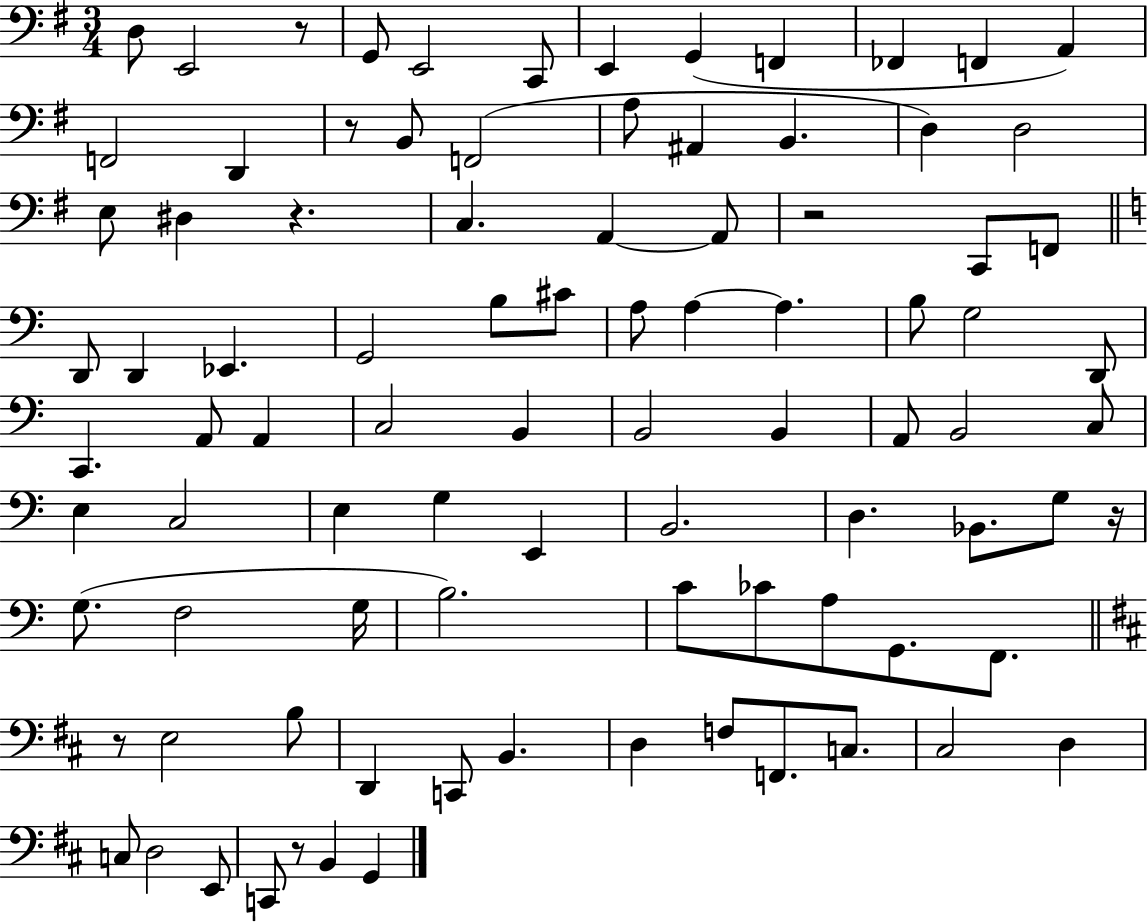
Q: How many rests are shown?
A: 7